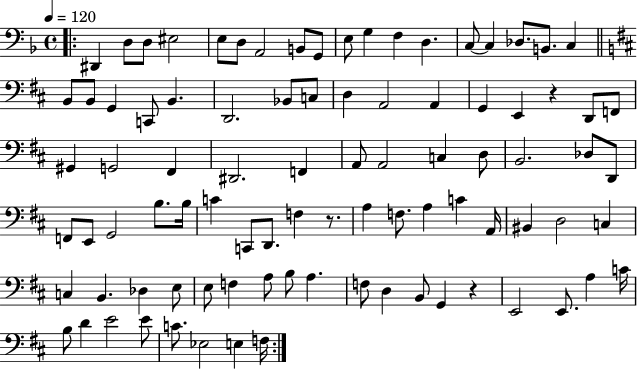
D#2/q D3/e D3/e E#3/h E3/e D3/e A2/h B2/e G2/e E3/e G3/q F3/q D3/q. C3/e C3/q Db3/e. B2/e. C3/q B2/e B2/e G2/q C2/e B2/q. D2/h. Bb2/e C3/e D3/q A2/h A2/q G2/q E2/q R/q D2/e F2/e G#2/q G2/h F#2/q D#2/h. F2/q A2/e A2/h C3/q D3/e B2/h. Db3/e D2/e F2/e E2/e G2/h B3/e. B3/s C4/q C2/e D2/e. F3/q R/e. A3/q F3/e. A3/q C4/q A2/s B#2/q D3/h C3/q C3/q B2/q. Db3/q E3/e E3/e F3/q A3/e B3/e A3/q. F3/e D3/q B2/e G2/q R/q E2/h E2/e. A3/q C4/s B3/e D4/q E4/h E4/e C4/e. Eb3/h E3/q F3/s